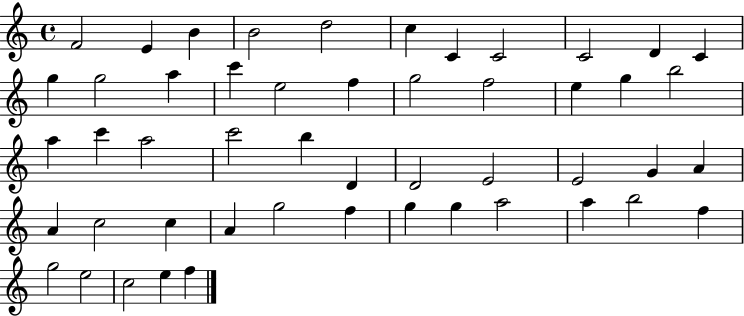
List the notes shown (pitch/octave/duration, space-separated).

F4/h E4/q B4/q B4/h D5/h C5/q C4/q C4/h C4/h D4/q C4/q G5/q G5/h A5/q C6/q E5/h F5/q G5/h F5/h E5/q G5/q B5/h A5/q C6/q A5/h C6/h B5/q D4/q D4/h E4/h E4/h G4/q A4/q A4/q C5/h C5/q A4/q G5/h F5/q G5/q G5/q A5/h A5/q B5/h F5/q G5/h E5/h C5/h E5/q F5/q